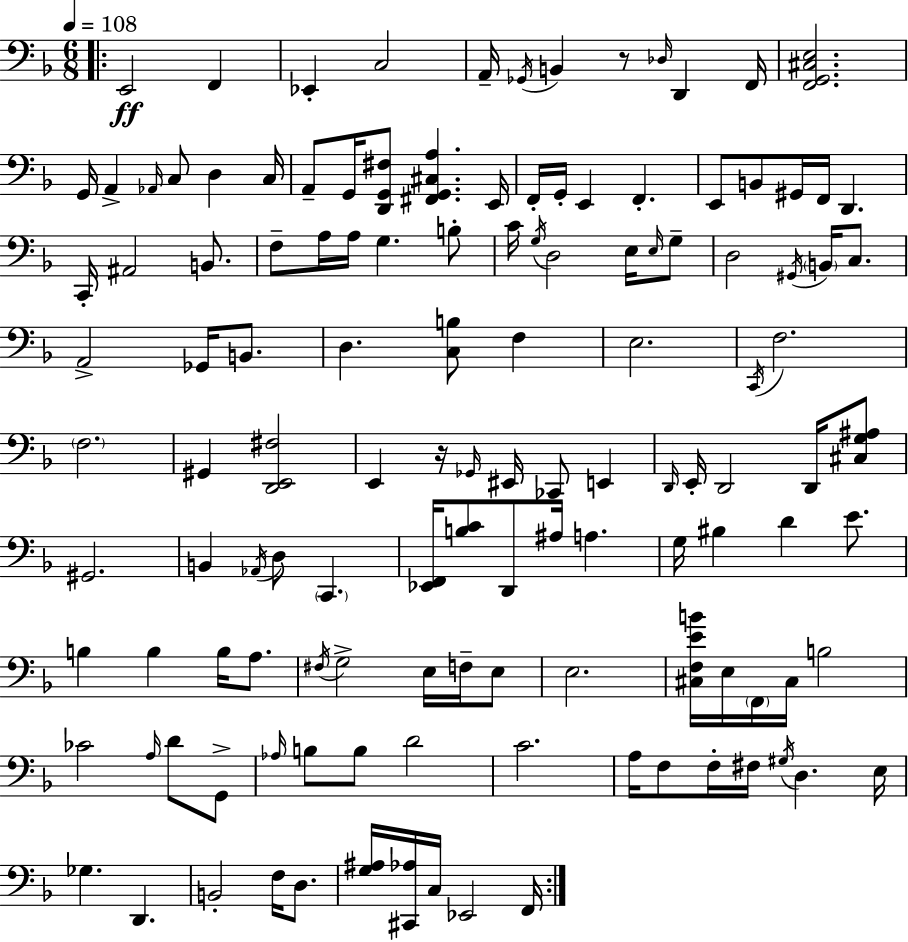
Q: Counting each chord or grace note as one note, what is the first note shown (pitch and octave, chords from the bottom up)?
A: E2